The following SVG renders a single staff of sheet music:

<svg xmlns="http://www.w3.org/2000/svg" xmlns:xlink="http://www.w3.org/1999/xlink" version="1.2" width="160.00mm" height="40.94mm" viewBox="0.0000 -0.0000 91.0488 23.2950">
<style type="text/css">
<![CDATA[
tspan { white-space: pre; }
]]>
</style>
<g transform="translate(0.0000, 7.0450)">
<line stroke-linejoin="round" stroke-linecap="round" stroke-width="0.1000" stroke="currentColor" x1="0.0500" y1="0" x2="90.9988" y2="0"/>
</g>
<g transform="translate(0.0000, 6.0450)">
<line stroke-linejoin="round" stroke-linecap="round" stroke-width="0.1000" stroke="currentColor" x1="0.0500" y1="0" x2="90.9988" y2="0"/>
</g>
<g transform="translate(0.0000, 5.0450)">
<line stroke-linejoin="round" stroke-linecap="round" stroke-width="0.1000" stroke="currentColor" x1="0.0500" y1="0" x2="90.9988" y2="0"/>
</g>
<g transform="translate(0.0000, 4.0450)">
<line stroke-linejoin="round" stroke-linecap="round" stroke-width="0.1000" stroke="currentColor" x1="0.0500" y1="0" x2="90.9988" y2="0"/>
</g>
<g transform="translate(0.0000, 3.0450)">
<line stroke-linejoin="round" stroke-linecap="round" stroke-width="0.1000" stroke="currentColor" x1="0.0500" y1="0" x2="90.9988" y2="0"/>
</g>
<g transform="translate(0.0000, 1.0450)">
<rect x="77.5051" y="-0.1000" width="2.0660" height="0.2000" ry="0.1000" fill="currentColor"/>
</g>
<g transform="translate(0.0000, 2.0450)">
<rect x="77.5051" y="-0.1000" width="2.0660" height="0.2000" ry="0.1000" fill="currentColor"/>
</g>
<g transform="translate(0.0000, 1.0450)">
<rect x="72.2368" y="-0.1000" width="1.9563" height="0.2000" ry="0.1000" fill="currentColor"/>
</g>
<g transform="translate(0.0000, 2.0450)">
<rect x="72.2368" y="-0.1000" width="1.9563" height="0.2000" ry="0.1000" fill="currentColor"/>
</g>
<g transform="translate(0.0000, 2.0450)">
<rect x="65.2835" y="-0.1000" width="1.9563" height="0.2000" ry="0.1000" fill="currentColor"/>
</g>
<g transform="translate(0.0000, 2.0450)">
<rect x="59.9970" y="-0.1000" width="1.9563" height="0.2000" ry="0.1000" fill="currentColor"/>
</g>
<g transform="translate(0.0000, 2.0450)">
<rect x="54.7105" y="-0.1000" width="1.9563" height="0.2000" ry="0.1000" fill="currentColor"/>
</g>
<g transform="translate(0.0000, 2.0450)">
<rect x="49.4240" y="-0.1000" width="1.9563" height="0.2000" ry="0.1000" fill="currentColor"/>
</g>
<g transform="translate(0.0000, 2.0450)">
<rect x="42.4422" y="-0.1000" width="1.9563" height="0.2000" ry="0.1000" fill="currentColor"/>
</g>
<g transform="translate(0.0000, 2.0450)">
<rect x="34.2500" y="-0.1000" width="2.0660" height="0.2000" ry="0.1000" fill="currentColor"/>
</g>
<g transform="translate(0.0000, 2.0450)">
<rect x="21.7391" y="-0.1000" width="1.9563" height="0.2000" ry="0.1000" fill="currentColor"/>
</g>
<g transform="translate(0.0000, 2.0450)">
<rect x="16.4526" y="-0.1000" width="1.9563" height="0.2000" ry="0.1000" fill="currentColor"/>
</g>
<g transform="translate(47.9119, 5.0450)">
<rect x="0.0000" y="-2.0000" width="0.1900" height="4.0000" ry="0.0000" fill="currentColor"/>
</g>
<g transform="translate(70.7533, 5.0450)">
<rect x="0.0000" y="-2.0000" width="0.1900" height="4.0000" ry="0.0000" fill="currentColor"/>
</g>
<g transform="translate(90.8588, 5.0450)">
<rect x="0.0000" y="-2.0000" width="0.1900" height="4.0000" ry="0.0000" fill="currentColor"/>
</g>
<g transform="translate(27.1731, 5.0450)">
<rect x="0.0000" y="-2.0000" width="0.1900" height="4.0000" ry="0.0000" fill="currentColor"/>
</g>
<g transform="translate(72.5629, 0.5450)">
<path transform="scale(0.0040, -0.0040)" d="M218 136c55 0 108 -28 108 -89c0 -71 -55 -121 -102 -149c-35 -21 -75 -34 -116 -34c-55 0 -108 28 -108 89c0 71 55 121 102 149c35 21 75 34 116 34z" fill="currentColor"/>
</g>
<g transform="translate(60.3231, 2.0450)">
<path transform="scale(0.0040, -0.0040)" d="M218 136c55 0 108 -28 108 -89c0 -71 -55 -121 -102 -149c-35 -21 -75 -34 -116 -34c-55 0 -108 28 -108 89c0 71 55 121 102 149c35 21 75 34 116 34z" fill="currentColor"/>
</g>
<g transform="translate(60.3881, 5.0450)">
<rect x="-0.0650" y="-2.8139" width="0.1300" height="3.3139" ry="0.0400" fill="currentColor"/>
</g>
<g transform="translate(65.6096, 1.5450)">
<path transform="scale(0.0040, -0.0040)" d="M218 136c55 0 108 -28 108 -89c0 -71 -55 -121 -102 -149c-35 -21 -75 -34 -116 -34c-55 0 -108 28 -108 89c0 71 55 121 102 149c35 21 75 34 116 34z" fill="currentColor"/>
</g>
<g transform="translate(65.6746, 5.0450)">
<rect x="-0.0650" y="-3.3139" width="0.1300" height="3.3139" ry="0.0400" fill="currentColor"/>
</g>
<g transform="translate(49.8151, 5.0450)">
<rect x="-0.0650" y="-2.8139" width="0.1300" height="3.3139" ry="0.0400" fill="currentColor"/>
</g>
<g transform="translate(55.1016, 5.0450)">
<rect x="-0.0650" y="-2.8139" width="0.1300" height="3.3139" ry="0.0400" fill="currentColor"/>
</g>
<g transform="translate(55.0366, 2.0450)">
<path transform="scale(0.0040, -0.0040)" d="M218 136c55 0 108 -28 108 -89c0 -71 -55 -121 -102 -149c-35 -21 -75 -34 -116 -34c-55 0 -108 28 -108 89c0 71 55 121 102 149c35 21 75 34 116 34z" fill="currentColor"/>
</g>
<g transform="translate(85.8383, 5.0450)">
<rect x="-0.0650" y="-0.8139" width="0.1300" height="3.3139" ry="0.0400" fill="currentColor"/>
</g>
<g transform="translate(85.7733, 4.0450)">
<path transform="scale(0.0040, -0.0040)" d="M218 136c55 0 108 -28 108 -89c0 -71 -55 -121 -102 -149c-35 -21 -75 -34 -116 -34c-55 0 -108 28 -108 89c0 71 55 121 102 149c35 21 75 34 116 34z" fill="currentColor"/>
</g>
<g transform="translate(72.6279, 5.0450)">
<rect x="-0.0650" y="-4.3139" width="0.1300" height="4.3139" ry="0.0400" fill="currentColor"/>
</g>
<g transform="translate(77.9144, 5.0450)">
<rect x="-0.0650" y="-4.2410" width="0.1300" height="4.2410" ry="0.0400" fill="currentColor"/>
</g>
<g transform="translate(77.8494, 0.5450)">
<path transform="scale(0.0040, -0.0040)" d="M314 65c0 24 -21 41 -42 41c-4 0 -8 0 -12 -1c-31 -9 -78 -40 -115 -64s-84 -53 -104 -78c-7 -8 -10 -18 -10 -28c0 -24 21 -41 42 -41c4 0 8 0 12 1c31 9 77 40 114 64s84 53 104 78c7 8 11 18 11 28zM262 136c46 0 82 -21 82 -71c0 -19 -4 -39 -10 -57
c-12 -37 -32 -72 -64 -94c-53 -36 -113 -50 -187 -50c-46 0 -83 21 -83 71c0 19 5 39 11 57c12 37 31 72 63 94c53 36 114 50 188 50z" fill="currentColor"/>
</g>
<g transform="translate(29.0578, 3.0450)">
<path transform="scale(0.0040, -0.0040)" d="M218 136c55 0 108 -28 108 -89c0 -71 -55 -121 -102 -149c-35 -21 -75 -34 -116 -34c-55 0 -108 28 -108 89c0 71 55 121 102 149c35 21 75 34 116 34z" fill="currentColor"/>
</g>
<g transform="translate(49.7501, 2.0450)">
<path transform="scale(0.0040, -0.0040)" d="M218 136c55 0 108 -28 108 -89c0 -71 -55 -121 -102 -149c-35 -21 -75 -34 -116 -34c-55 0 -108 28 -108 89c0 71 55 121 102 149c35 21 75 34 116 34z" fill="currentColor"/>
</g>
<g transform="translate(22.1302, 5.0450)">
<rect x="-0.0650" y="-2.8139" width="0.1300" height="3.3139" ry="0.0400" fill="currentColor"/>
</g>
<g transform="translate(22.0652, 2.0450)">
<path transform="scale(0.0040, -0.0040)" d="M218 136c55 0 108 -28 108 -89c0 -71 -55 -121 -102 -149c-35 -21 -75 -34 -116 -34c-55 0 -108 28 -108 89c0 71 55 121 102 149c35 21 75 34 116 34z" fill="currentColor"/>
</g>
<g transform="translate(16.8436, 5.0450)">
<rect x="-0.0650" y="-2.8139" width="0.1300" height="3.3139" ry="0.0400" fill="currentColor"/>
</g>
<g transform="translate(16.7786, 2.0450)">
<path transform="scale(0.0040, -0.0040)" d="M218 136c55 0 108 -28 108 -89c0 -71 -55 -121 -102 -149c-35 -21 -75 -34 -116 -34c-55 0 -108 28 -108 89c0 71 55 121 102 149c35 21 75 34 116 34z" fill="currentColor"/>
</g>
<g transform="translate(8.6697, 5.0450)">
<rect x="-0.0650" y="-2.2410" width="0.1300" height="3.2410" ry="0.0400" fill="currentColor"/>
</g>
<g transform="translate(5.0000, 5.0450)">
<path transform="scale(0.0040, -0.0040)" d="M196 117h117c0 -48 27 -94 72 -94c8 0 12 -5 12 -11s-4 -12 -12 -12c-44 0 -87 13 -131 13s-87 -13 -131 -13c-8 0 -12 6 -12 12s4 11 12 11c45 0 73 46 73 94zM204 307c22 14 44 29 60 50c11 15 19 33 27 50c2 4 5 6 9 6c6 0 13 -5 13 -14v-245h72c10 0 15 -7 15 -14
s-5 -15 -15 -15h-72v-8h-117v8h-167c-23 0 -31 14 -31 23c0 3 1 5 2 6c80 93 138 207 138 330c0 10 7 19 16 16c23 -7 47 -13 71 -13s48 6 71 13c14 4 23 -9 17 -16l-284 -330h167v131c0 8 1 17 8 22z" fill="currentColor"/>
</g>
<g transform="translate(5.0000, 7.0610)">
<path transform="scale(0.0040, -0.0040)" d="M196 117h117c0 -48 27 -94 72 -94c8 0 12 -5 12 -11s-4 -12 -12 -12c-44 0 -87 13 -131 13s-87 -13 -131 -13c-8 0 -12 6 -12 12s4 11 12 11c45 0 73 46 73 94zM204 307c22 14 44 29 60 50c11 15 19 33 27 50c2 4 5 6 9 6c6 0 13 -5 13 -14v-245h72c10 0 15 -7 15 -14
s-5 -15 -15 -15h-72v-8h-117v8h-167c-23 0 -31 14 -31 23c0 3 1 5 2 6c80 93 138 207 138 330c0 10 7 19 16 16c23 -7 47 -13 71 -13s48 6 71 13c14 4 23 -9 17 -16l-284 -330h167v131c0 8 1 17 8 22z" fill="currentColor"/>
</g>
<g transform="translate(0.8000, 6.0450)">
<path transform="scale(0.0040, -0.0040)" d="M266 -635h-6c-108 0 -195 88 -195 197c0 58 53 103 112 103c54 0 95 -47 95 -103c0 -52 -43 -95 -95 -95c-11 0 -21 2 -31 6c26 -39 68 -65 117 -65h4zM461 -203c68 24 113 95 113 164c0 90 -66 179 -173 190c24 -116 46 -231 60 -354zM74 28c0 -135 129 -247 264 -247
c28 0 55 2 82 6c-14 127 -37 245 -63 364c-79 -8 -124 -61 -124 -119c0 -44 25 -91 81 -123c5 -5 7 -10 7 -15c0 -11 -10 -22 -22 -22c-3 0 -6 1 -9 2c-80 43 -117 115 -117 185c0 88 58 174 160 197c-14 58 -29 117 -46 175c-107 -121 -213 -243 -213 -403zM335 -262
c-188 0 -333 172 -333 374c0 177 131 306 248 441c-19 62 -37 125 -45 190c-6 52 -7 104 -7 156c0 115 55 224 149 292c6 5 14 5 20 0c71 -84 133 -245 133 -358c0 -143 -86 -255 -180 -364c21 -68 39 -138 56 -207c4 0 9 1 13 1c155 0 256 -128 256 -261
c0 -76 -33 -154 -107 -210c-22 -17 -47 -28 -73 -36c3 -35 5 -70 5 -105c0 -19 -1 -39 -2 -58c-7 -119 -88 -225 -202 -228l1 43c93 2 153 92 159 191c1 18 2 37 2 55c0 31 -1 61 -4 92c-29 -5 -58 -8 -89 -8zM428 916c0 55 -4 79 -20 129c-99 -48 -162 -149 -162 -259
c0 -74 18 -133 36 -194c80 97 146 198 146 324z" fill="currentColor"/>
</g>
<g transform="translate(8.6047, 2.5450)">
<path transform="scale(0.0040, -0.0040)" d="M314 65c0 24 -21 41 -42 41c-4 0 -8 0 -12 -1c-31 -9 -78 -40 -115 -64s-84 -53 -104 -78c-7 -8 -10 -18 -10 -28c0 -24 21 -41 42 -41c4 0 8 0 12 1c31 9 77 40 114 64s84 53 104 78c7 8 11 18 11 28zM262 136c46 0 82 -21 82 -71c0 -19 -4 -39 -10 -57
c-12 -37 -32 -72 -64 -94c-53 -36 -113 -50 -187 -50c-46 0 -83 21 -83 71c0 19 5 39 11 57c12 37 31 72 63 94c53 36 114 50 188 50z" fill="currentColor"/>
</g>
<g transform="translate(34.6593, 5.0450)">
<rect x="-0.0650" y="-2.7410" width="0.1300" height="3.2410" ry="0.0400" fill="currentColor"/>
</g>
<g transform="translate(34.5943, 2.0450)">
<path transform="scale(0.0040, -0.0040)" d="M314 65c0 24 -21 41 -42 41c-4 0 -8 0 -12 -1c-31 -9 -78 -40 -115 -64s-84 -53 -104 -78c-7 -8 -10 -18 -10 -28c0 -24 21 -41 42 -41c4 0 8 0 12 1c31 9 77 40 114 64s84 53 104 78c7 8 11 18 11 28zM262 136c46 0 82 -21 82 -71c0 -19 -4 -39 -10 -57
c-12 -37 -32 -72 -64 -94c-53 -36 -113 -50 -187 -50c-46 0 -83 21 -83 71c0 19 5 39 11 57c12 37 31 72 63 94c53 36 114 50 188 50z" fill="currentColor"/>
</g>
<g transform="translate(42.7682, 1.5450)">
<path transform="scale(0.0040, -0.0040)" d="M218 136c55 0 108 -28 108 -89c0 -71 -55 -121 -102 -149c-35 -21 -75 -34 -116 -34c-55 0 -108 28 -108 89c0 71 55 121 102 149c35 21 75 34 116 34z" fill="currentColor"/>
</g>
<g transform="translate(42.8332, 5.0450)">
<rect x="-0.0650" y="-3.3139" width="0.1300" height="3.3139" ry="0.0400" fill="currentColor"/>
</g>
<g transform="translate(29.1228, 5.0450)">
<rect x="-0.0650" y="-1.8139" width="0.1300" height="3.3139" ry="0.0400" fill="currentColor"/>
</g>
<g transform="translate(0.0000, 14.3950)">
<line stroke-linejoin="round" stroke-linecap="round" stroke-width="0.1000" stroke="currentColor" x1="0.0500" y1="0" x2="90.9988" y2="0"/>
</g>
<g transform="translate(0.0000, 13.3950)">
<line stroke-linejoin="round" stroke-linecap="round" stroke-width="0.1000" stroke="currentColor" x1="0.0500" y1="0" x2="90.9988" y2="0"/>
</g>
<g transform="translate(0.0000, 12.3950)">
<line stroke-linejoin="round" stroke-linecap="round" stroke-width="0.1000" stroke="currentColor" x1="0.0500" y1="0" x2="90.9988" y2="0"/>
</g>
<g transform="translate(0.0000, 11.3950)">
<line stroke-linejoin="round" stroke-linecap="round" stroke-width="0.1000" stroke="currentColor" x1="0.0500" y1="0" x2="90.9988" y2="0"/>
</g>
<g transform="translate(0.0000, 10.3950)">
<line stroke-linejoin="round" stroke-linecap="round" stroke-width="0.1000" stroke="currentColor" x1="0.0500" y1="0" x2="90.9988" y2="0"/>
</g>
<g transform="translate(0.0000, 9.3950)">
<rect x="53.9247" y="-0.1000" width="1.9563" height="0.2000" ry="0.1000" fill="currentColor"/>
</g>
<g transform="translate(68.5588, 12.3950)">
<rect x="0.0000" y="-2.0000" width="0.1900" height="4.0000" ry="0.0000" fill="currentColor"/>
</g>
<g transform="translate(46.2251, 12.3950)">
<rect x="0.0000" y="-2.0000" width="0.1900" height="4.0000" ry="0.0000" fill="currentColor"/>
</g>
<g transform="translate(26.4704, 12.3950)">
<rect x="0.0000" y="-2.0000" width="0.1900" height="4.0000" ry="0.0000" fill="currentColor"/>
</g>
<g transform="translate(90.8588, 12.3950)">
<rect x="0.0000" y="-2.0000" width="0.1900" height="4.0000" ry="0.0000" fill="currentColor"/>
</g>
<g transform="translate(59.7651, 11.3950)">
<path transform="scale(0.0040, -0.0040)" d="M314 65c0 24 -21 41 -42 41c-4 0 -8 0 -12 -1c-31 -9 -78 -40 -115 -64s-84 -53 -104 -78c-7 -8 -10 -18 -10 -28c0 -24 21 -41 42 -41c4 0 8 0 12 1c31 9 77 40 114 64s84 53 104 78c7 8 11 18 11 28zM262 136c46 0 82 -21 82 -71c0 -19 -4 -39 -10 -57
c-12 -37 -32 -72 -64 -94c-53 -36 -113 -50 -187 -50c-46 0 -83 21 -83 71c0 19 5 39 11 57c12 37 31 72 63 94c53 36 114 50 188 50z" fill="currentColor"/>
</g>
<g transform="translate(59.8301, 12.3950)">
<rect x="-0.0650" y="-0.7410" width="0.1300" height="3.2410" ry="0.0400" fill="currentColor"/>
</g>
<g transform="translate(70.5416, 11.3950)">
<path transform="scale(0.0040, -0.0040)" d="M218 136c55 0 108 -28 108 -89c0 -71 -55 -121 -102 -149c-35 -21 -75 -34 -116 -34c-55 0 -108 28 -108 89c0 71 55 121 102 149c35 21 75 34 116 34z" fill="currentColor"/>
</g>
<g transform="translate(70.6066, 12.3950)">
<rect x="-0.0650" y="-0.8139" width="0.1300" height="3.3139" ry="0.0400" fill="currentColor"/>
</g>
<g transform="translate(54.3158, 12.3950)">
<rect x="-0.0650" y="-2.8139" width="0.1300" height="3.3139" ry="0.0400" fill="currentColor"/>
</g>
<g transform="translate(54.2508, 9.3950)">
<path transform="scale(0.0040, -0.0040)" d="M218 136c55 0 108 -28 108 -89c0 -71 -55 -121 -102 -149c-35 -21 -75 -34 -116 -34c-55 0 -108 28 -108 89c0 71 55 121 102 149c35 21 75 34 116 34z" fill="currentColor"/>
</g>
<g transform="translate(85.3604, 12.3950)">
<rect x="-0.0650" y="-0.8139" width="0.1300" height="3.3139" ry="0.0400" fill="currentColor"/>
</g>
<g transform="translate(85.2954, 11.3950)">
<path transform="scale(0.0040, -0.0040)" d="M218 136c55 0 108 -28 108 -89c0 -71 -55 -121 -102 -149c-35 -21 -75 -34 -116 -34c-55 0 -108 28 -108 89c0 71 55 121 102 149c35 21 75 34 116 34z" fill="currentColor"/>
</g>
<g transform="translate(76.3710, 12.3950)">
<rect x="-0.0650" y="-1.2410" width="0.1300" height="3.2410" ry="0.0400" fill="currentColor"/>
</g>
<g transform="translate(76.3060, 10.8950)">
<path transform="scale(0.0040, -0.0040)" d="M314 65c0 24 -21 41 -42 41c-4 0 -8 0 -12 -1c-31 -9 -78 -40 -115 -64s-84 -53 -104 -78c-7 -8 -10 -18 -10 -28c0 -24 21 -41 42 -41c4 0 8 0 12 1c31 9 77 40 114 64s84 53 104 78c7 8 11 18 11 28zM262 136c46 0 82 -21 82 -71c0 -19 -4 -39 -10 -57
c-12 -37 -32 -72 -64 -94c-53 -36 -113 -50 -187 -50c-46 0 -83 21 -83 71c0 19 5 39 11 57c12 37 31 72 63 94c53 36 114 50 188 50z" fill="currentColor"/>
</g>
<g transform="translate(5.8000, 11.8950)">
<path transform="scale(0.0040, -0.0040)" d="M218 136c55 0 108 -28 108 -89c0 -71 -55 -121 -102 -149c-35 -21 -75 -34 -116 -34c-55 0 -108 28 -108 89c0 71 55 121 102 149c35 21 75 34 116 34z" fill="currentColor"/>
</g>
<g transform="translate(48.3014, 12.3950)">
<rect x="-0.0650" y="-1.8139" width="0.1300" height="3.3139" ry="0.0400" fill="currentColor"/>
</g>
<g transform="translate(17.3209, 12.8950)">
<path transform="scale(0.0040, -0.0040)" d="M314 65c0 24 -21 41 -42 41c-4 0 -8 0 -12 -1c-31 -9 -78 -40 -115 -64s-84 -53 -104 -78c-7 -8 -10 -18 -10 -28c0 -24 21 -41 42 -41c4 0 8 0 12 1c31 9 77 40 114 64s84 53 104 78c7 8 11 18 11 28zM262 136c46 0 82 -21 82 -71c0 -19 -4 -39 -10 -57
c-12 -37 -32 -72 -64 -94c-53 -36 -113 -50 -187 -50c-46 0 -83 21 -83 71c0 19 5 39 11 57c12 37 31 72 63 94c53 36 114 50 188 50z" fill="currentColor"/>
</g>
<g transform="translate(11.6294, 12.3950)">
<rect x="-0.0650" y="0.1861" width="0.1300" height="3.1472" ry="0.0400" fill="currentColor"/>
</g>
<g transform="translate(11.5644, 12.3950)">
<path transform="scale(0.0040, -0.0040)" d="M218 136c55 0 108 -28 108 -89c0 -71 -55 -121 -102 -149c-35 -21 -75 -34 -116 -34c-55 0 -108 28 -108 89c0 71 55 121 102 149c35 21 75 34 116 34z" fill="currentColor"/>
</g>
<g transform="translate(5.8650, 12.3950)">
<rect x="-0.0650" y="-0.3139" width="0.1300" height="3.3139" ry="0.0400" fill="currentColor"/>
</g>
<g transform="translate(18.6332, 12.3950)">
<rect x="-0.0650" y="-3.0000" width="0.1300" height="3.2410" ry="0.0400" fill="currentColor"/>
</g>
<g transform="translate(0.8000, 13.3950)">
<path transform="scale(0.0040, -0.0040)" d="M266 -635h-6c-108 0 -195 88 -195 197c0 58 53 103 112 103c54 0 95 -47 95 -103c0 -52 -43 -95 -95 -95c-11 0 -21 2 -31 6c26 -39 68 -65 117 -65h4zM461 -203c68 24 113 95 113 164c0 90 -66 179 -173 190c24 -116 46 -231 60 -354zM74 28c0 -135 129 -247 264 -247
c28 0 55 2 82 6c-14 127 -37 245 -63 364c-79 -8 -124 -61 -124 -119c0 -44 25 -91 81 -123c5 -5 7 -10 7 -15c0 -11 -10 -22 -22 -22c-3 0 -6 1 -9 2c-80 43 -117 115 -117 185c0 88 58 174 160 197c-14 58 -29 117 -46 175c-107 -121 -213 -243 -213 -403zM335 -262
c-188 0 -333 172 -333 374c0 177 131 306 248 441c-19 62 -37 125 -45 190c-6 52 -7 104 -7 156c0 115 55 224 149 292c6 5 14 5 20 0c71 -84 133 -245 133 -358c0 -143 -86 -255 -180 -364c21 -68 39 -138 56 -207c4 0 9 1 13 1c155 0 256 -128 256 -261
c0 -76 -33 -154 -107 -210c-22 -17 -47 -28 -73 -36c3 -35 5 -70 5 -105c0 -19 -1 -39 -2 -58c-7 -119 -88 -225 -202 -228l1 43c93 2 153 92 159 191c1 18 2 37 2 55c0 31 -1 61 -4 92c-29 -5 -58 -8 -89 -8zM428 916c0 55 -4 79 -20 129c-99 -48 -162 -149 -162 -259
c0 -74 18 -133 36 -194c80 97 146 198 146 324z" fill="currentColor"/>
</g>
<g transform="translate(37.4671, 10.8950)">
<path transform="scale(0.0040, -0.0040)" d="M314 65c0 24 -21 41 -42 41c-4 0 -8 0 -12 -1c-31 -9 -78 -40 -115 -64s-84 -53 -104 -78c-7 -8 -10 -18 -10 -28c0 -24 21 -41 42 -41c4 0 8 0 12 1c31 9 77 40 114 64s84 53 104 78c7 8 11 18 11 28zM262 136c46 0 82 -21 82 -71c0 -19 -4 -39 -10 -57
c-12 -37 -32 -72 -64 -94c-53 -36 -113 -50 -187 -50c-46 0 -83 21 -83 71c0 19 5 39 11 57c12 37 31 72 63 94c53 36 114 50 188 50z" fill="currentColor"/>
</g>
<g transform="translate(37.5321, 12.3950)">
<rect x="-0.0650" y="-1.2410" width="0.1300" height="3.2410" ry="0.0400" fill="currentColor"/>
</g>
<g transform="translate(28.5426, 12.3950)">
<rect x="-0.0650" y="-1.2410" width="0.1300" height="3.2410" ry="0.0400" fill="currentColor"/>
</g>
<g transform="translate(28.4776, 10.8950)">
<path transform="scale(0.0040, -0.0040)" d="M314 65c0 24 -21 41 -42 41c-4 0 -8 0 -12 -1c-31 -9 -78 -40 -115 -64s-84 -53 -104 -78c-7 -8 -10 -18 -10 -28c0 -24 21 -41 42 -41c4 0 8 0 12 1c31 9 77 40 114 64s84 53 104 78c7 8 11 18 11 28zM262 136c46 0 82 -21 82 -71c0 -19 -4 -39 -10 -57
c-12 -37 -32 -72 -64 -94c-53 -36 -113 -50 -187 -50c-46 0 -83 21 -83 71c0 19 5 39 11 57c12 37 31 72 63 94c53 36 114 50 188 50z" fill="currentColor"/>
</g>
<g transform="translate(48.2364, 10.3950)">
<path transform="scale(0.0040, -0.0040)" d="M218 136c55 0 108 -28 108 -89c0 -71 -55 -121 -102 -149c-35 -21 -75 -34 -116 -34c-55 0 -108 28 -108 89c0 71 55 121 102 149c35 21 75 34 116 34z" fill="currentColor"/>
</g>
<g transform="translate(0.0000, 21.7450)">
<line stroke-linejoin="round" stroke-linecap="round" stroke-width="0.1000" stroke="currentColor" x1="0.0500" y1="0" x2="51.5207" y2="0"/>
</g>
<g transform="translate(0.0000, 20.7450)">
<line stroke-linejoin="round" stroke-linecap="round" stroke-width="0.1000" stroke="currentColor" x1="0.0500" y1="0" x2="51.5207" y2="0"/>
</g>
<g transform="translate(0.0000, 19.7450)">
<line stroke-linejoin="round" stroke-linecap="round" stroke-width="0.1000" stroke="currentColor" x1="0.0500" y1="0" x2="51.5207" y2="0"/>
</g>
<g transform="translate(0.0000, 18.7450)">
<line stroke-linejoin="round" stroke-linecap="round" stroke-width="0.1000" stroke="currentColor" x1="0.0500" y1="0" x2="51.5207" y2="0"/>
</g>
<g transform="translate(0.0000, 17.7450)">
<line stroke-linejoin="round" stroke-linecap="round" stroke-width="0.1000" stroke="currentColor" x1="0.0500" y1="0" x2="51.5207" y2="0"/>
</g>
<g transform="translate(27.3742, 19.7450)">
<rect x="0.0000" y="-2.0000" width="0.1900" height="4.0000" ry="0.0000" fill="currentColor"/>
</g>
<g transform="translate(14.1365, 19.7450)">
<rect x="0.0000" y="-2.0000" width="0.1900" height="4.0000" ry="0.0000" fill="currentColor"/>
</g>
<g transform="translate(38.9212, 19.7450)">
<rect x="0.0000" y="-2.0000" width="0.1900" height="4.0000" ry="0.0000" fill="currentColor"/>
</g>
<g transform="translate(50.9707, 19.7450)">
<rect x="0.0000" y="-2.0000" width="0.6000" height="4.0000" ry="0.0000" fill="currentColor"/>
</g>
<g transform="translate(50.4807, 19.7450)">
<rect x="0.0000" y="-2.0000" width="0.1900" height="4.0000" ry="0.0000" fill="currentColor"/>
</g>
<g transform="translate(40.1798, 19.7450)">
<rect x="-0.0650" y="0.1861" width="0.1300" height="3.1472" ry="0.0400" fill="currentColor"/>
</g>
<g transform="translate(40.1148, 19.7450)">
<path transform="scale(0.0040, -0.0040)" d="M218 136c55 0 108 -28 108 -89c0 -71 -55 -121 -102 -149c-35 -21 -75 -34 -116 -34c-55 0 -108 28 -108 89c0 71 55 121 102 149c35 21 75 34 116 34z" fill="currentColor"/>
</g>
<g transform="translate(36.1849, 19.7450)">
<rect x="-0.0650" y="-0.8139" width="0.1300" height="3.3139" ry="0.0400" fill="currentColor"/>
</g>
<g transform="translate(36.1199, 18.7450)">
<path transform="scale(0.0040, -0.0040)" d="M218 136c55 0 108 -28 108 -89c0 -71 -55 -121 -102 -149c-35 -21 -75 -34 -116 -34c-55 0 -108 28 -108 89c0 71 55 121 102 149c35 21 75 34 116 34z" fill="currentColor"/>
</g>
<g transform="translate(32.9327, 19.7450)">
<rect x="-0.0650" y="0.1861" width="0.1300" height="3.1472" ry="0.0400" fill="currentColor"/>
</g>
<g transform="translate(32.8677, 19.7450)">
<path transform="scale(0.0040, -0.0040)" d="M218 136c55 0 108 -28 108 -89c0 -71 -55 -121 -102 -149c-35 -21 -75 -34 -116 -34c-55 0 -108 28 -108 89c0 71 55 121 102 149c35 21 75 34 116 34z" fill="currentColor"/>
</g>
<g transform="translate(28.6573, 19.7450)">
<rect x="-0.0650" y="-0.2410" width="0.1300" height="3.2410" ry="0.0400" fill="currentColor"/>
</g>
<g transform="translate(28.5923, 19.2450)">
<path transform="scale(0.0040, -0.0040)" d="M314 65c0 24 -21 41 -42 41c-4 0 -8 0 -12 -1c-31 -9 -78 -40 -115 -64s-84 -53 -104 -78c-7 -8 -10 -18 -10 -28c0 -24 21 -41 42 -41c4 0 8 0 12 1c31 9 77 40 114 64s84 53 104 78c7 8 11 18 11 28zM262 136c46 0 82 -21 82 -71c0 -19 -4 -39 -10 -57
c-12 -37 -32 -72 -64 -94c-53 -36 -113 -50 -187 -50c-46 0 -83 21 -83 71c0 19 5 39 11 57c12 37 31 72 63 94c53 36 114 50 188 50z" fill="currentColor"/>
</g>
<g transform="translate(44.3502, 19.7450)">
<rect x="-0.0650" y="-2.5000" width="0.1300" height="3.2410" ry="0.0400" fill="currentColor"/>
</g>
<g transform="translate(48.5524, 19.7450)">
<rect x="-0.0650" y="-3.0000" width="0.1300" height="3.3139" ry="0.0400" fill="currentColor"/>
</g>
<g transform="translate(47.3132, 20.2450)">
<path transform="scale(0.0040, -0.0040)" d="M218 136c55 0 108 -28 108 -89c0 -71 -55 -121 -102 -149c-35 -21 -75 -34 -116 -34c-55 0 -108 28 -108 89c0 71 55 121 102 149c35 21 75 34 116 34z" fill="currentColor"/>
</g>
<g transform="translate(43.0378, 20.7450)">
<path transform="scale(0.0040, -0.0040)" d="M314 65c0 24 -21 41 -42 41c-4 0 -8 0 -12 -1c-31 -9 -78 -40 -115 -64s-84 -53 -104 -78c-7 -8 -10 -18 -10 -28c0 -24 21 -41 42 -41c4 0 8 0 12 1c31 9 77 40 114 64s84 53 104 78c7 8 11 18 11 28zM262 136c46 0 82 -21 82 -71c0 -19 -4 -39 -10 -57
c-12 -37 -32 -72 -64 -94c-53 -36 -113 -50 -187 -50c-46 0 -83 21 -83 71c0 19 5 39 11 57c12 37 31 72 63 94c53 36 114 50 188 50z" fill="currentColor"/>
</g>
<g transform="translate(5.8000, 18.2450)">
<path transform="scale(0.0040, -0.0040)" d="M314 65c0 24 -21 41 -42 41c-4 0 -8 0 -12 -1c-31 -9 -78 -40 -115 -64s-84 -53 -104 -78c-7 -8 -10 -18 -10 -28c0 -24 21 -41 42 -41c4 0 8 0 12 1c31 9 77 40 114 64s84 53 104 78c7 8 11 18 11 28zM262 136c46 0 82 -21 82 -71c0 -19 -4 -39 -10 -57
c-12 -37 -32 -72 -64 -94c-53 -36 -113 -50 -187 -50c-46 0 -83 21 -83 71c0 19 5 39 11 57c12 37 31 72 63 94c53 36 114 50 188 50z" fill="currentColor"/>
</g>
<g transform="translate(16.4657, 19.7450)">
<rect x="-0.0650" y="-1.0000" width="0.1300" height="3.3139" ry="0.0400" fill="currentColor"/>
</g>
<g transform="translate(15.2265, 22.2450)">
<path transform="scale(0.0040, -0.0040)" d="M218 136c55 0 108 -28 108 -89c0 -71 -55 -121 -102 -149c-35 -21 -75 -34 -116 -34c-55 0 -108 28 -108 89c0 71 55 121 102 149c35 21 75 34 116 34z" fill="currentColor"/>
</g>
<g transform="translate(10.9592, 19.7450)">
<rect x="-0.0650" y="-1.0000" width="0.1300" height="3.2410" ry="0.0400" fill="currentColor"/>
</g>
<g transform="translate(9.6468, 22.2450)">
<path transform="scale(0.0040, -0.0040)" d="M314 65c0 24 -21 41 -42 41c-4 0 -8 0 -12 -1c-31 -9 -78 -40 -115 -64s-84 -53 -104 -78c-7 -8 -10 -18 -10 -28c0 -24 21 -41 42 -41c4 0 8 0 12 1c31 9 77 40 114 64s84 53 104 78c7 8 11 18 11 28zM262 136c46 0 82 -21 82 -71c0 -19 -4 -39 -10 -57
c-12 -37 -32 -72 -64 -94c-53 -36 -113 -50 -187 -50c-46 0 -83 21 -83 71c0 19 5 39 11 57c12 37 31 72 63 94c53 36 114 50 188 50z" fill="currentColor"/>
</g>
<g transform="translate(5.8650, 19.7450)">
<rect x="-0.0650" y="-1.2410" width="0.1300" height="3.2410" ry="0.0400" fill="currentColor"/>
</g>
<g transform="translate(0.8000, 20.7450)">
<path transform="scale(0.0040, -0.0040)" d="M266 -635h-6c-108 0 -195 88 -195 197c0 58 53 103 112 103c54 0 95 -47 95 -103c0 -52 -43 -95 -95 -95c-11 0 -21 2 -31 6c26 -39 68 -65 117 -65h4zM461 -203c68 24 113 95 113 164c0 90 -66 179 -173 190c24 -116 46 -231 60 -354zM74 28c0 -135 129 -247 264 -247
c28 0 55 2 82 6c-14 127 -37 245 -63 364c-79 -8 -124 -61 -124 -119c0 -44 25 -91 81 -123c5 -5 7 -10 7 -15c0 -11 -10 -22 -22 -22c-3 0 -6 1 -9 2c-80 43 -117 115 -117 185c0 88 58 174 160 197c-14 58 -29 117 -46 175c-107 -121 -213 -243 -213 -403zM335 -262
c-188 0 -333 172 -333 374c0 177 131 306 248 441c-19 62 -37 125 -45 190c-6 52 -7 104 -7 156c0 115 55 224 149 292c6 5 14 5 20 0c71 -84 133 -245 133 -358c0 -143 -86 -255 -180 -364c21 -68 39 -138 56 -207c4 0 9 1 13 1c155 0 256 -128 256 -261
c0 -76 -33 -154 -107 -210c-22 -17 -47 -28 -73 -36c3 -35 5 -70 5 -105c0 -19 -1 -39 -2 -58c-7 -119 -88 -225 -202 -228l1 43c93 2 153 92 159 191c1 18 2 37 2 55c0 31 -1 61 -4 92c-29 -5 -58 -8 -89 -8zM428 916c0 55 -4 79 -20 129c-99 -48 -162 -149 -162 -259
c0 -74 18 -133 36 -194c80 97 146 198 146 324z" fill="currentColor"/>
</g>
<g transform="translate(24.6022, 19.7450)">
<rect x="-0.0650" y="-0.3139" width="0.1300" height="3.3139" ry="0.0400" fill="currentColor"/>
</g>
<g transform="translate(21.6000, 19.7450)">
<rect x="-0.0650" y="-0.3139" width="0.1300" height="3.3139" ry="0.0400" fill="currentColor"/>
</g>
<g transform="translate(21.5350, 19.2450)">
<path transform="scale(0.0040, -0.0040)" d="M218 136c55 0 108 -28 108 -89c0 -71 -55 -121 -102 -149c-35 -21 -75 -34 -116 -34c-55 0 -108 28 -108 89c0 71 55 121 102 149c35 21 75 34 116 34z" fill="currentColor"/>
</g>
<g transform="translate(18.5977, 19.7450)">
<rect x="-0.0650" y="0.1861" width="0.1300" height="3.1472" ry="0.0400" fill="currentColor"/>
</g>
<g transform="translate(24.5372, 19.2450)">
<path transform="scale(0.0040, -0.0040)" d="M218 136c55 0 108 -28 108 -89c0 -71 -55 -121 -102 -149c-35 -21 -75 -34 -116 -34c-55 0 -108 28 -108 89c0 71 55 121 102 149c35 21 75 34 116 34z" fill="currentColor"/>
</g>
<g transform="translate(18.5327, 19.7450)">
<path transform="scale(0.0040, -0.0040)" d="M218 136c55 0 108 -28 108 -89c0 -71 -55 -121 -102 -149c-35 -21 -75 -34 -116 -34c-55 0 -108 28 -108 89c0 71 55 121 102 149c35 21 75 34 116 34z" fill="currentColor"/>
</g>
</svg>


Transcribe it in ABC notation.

X:1
T:
M:4/4
L:1/8
K:C
g4 a2 a2 | f2 a4 b2 | a2 a2 a2 b2 | d'2 d'4 d2 |
c2 B2 A4 | e4 e4 | f2 a2 d4 | d2 e4 d2 |
e4 D4 | D2 B2 c2 c2 | c4 B2 d2 | B2 G4 A2 |]